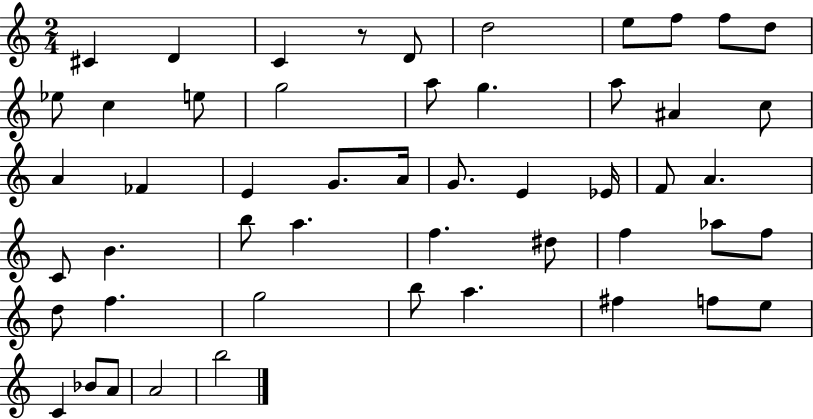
C#4/q D4/q C4/q R/e D4/e D5/h E5/e F5/e F5/e D5/e Eb5/e C5/q E5/e G5/h A5/e G5/q. A5/e A#4/q C5/e A4/q Fb4/q E4/q G4/e. A4/s G4/e. E4/q Eb4/s F4/e A4/q. C4/e B4/q. B5/e A5/q. F5/q. D#5/e F5/q Ab5/e F5/e D5/e F5/q. G5/h B5/e A5/q. F#5/q F5/e E5/e C4/q Bb4/e A4/e A4/h B5/h